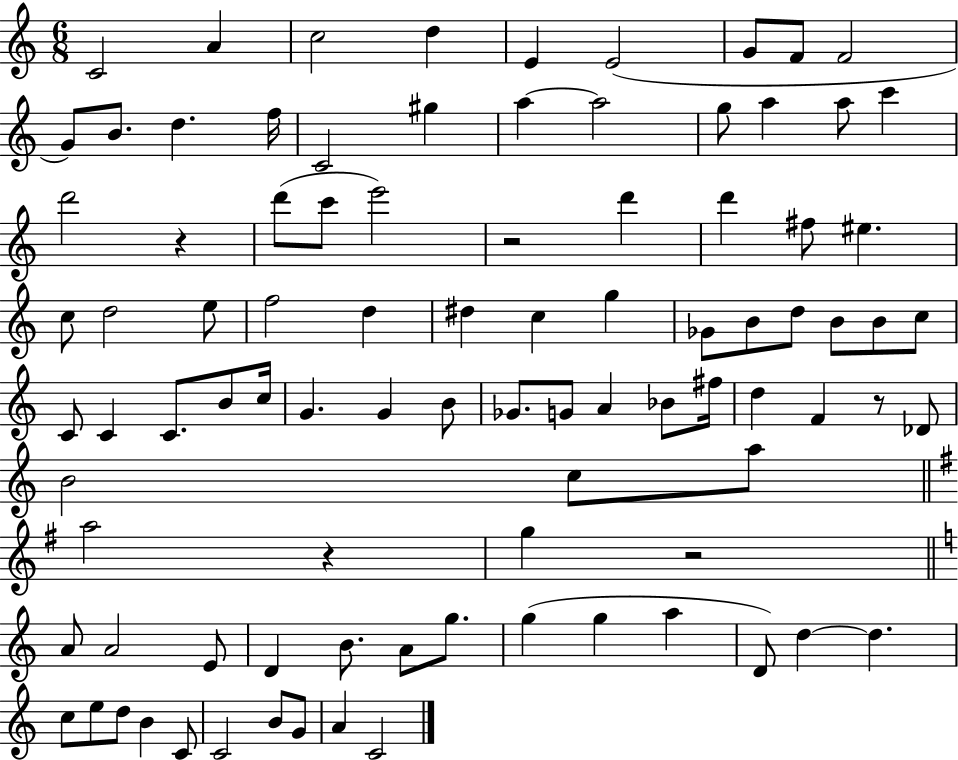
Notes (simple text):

C4/h A4/q C5/h D5/q E4/q E4/h G4/e F4/e F4/h G4/e B4/e. D5/q. F5/s C4/h G#5/q A5/q A5/h G5/e A5/q A5/e C6/q D6/h R/q D6/e C6/e E6/h R/h D6/q D6/q F#5/e E#5/q. C5/e D5/h E5/e F5/h D5/q D#5/q C5/q G5/q Gb4/e B4/e D5/e B4/e B4/e C5/e C4/e C4/q C4/e. B4/e C5/s G4/q. G4/q B4/e Gb4/e. G4/e A4/q Bb4/e F#5/s D5/q F4/q R/e Db4/e B4/h C5/e A5/e A5/h R/q G5/q R/h A4/e A4/h E4/e D4/q B4/e. A4/e G5/e. G5/q G5/q A5/q D4/e D5/q D5/q. C5/e E5/e D5/e B4/q C4/e C4/h B4/e G4/e A4/q C4/h